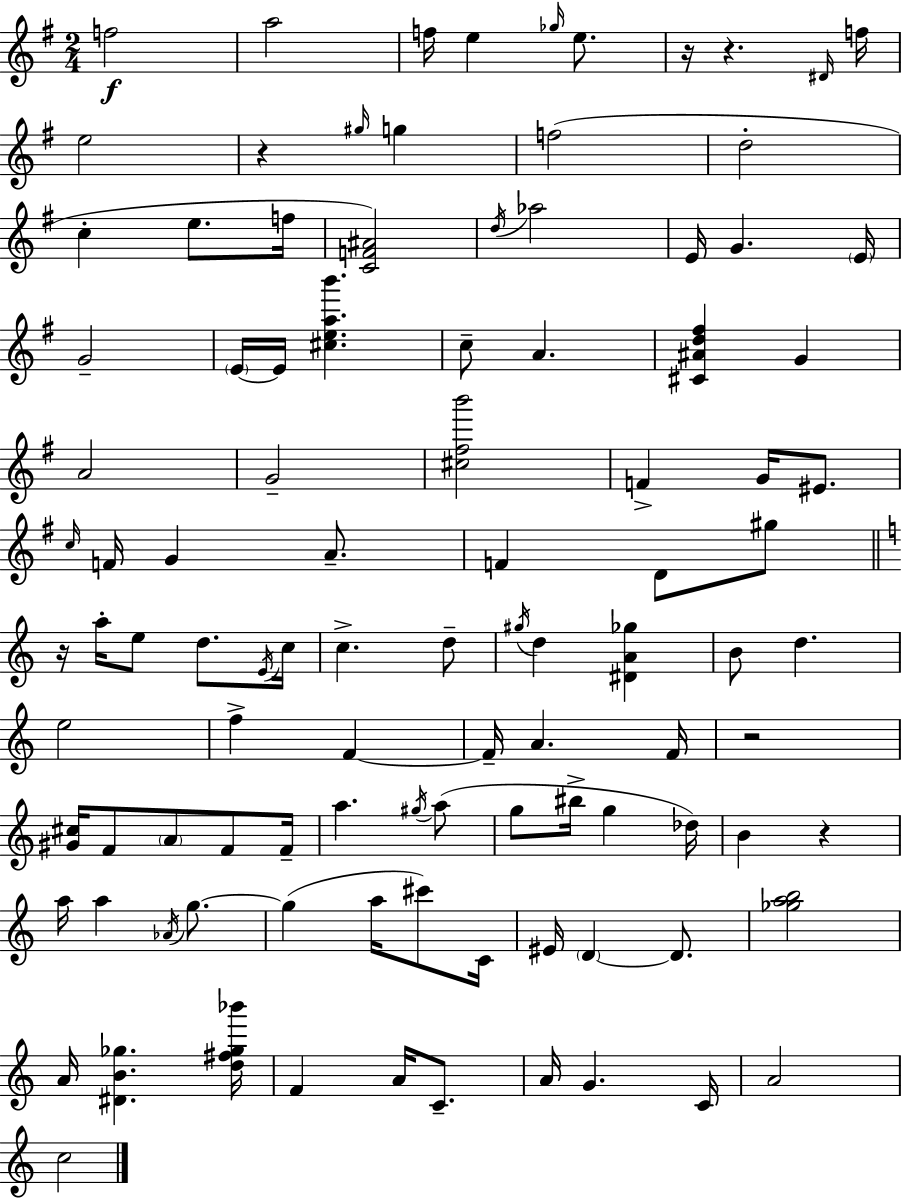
{
  \clef treble
  \numericTimeSignature
  \time 2/4
  \key e \minor
  f''2\f | a''2 | f''16 e''4 \grace { ges''16 } e''8. | r16 r4. \grace { dis'16 } f''16 | \break e''2 | r4 \grace { gis''16 } g''4 | f''2( | d''2-. | \break c''4-. e''8. f''16 | <c' f' ais'>2) | \acciaccatura { d''16 } aes''2 | e'16 g'4. \parenthesize e'16 | \break g'2-- | \parenthesize e'16~ e'16 <cis'' e'' a'' b'''>4. | c''8-- a'4. | <cis' ais' d'' fis''>4 g'4 | \break a'2 | g'2-- | <cis'' fis'' b'''>2 | f'4-> g'16 eis'8. | \break \grace { c''16 } f'16 g'4 a'8.-- | f'4 d'8 gis''8 | \bar "||" \break \key c \major r16 a''16-. e''8 d''8. \acciaccatura { e'16 } c''16 | c''4.-> d''8-- | \acciaccatura { gis''16 } d''4 <dis' a' ges''>4 | b'8 d''4. | \break e''2 | f''4-> f'4~ | f'16-- a'4. f'16 | r2 | \break <gis' cis''>16 f'8 \parenthesize a'8 f'8 f'16-- | a''4. \acciaccatura { gis''16 }( a''8 | g''8 bis''16-> g''4 des''16) | b'4 r4 | \break a''16 a''4 \acciaccatura { aes'16 } g''8.~ | g''4( a''16 cis'''8) c'16 | eis'16 \parenthesize d'4~ d'8. | <ges'' a'' b''>2 | \break a'16 <dis' b' ges''>4. <d'' fis'' ges'' bes'''>16 | f'4 a'16 c'8.-- | a'16 g'4. c'16 | a'2 | \break c''2 | \bar "|."
}